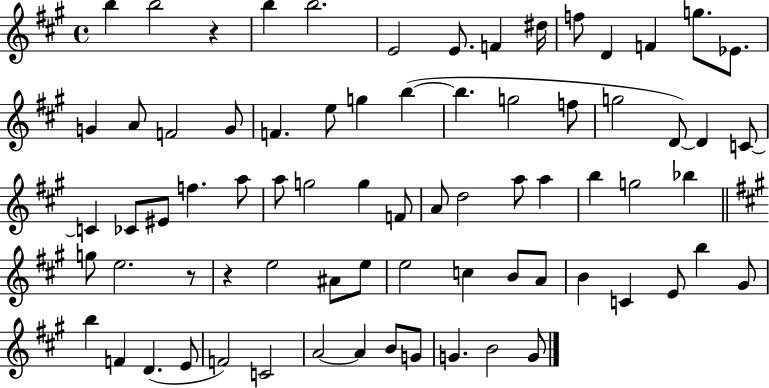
{
  \clef treble
  \time 4/4
  \defaultTimeSignature
  \key a \major
  b''4 b''2 r4 | b''4 b''2. | e'2 e'8. f'4 dis''16 | f''8 d'4 f'4 g''8. ees'8. | \break g'4 a'8 f'2 g'8 | f'4. e''8 g''4 b''4~( | b''4. g''2 f''8 | g''2 d'8~) d'4 c'8~ | \break c'4 ces'8 eis'8 f''4. a''8 | a''8 g''2 g''4 f'8 | a'8 d''2 a''8 a''4 | b''4 g''2 bes''4 | \break \bar "||" \break \key a \major g''8 e''2. r8 | r4 e''2 ais'8 e''8 | e''2 c''4 b'8 a'8 | b'4 c'4 e'8 b''4 gis'8 | \break b''4 f'4 d'4.( e'8 | f'2) c'2 | a'2~ a'4 b'8 g'8 | g'4. b'2 g'8 | \break \bar "|."
}